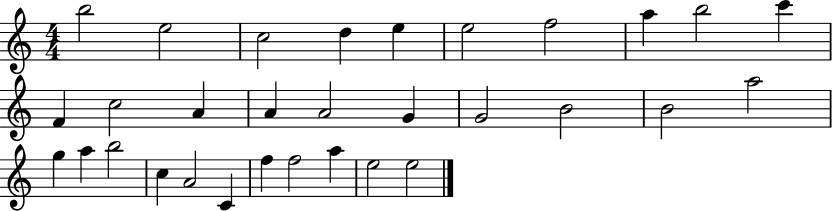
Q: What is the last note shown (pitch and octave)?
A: E5